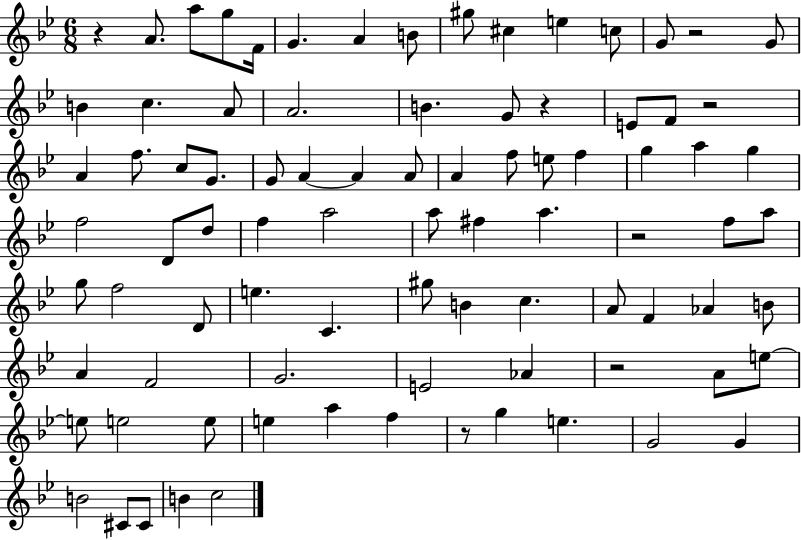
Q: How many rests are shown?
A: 7